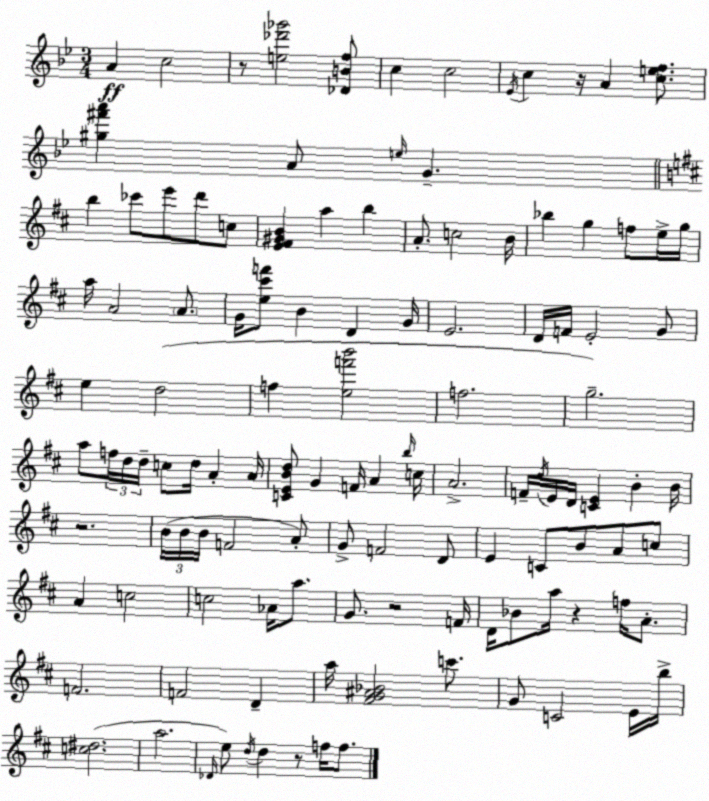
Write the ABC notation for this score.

X:1
T:
M:3/4
L:1/8
K:Gm
!ff!A2 c4 | z [=e_d'_g']4 [_D=Bf] | c2 c4 | {/E/2} c2 z/2 A2 [c=ef]3/2 |
[^g^f'a']2 A {=e/2} !tenuto!=G3 ||
K:Bm
b2 _c' e' d' =c | [EF^GB]2 a2 b2 | .A3/2 =c4 B/2 | _b2 g2 =f !accent!e/2 g/2 |
a/2 A4 A3/2 | G/2 [ec'=f'] B2 D2 G/2 | E6 | D/2 =F/2 .E4 G |
e2 (d4 | =f2 [e=f'b']4 | =f6 | !tenuto!g6) |
a (3=f/2 d/2 !tenuto!d/2 =c d/2 .A2 A/2 | [=CEBd] G2 =F/2 A2 {b/2} =c/2 | !accent!A6 | !tenuto!=F/2 {/d/2} E/2 D/2 [=CE]2 .B2 B/2 |
z6 | (3(B/2 B/2 B/2 =F4 .A) | !accent!G =F4 D | E2 =C B A =c |
A2 =c4 | =c4 _A/2 =a3/2 | G3/2 z4 =F/2 | D/2 _B a/2 z2 =f/2 .A3/2 |
=F6 | =F4 !tenuto!D2 | a/2 [FG^A_B]4 =c'3/2 | G =C4 E/2 !accent!b/2 |
([=c^d]6 | a6 | {_D/2} e) {/=d/2} =d2 z =f/2 =f3/2 |]